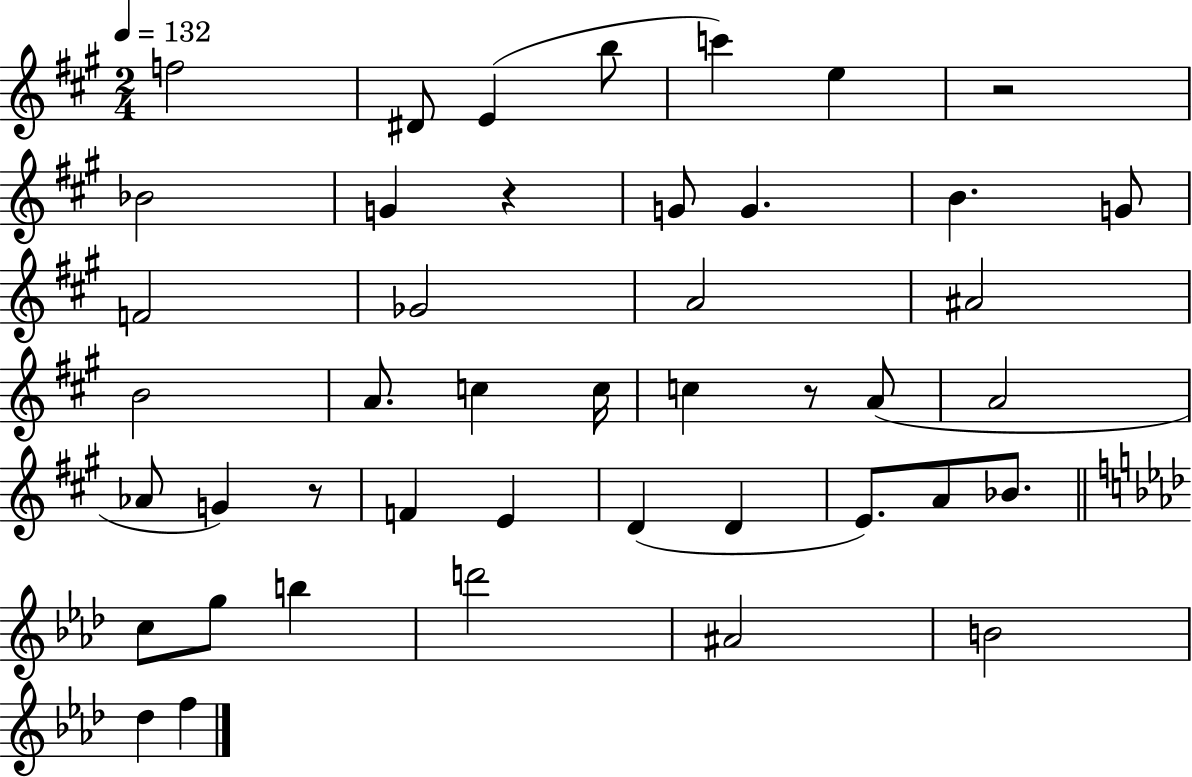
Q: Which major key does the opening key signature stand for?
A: A major